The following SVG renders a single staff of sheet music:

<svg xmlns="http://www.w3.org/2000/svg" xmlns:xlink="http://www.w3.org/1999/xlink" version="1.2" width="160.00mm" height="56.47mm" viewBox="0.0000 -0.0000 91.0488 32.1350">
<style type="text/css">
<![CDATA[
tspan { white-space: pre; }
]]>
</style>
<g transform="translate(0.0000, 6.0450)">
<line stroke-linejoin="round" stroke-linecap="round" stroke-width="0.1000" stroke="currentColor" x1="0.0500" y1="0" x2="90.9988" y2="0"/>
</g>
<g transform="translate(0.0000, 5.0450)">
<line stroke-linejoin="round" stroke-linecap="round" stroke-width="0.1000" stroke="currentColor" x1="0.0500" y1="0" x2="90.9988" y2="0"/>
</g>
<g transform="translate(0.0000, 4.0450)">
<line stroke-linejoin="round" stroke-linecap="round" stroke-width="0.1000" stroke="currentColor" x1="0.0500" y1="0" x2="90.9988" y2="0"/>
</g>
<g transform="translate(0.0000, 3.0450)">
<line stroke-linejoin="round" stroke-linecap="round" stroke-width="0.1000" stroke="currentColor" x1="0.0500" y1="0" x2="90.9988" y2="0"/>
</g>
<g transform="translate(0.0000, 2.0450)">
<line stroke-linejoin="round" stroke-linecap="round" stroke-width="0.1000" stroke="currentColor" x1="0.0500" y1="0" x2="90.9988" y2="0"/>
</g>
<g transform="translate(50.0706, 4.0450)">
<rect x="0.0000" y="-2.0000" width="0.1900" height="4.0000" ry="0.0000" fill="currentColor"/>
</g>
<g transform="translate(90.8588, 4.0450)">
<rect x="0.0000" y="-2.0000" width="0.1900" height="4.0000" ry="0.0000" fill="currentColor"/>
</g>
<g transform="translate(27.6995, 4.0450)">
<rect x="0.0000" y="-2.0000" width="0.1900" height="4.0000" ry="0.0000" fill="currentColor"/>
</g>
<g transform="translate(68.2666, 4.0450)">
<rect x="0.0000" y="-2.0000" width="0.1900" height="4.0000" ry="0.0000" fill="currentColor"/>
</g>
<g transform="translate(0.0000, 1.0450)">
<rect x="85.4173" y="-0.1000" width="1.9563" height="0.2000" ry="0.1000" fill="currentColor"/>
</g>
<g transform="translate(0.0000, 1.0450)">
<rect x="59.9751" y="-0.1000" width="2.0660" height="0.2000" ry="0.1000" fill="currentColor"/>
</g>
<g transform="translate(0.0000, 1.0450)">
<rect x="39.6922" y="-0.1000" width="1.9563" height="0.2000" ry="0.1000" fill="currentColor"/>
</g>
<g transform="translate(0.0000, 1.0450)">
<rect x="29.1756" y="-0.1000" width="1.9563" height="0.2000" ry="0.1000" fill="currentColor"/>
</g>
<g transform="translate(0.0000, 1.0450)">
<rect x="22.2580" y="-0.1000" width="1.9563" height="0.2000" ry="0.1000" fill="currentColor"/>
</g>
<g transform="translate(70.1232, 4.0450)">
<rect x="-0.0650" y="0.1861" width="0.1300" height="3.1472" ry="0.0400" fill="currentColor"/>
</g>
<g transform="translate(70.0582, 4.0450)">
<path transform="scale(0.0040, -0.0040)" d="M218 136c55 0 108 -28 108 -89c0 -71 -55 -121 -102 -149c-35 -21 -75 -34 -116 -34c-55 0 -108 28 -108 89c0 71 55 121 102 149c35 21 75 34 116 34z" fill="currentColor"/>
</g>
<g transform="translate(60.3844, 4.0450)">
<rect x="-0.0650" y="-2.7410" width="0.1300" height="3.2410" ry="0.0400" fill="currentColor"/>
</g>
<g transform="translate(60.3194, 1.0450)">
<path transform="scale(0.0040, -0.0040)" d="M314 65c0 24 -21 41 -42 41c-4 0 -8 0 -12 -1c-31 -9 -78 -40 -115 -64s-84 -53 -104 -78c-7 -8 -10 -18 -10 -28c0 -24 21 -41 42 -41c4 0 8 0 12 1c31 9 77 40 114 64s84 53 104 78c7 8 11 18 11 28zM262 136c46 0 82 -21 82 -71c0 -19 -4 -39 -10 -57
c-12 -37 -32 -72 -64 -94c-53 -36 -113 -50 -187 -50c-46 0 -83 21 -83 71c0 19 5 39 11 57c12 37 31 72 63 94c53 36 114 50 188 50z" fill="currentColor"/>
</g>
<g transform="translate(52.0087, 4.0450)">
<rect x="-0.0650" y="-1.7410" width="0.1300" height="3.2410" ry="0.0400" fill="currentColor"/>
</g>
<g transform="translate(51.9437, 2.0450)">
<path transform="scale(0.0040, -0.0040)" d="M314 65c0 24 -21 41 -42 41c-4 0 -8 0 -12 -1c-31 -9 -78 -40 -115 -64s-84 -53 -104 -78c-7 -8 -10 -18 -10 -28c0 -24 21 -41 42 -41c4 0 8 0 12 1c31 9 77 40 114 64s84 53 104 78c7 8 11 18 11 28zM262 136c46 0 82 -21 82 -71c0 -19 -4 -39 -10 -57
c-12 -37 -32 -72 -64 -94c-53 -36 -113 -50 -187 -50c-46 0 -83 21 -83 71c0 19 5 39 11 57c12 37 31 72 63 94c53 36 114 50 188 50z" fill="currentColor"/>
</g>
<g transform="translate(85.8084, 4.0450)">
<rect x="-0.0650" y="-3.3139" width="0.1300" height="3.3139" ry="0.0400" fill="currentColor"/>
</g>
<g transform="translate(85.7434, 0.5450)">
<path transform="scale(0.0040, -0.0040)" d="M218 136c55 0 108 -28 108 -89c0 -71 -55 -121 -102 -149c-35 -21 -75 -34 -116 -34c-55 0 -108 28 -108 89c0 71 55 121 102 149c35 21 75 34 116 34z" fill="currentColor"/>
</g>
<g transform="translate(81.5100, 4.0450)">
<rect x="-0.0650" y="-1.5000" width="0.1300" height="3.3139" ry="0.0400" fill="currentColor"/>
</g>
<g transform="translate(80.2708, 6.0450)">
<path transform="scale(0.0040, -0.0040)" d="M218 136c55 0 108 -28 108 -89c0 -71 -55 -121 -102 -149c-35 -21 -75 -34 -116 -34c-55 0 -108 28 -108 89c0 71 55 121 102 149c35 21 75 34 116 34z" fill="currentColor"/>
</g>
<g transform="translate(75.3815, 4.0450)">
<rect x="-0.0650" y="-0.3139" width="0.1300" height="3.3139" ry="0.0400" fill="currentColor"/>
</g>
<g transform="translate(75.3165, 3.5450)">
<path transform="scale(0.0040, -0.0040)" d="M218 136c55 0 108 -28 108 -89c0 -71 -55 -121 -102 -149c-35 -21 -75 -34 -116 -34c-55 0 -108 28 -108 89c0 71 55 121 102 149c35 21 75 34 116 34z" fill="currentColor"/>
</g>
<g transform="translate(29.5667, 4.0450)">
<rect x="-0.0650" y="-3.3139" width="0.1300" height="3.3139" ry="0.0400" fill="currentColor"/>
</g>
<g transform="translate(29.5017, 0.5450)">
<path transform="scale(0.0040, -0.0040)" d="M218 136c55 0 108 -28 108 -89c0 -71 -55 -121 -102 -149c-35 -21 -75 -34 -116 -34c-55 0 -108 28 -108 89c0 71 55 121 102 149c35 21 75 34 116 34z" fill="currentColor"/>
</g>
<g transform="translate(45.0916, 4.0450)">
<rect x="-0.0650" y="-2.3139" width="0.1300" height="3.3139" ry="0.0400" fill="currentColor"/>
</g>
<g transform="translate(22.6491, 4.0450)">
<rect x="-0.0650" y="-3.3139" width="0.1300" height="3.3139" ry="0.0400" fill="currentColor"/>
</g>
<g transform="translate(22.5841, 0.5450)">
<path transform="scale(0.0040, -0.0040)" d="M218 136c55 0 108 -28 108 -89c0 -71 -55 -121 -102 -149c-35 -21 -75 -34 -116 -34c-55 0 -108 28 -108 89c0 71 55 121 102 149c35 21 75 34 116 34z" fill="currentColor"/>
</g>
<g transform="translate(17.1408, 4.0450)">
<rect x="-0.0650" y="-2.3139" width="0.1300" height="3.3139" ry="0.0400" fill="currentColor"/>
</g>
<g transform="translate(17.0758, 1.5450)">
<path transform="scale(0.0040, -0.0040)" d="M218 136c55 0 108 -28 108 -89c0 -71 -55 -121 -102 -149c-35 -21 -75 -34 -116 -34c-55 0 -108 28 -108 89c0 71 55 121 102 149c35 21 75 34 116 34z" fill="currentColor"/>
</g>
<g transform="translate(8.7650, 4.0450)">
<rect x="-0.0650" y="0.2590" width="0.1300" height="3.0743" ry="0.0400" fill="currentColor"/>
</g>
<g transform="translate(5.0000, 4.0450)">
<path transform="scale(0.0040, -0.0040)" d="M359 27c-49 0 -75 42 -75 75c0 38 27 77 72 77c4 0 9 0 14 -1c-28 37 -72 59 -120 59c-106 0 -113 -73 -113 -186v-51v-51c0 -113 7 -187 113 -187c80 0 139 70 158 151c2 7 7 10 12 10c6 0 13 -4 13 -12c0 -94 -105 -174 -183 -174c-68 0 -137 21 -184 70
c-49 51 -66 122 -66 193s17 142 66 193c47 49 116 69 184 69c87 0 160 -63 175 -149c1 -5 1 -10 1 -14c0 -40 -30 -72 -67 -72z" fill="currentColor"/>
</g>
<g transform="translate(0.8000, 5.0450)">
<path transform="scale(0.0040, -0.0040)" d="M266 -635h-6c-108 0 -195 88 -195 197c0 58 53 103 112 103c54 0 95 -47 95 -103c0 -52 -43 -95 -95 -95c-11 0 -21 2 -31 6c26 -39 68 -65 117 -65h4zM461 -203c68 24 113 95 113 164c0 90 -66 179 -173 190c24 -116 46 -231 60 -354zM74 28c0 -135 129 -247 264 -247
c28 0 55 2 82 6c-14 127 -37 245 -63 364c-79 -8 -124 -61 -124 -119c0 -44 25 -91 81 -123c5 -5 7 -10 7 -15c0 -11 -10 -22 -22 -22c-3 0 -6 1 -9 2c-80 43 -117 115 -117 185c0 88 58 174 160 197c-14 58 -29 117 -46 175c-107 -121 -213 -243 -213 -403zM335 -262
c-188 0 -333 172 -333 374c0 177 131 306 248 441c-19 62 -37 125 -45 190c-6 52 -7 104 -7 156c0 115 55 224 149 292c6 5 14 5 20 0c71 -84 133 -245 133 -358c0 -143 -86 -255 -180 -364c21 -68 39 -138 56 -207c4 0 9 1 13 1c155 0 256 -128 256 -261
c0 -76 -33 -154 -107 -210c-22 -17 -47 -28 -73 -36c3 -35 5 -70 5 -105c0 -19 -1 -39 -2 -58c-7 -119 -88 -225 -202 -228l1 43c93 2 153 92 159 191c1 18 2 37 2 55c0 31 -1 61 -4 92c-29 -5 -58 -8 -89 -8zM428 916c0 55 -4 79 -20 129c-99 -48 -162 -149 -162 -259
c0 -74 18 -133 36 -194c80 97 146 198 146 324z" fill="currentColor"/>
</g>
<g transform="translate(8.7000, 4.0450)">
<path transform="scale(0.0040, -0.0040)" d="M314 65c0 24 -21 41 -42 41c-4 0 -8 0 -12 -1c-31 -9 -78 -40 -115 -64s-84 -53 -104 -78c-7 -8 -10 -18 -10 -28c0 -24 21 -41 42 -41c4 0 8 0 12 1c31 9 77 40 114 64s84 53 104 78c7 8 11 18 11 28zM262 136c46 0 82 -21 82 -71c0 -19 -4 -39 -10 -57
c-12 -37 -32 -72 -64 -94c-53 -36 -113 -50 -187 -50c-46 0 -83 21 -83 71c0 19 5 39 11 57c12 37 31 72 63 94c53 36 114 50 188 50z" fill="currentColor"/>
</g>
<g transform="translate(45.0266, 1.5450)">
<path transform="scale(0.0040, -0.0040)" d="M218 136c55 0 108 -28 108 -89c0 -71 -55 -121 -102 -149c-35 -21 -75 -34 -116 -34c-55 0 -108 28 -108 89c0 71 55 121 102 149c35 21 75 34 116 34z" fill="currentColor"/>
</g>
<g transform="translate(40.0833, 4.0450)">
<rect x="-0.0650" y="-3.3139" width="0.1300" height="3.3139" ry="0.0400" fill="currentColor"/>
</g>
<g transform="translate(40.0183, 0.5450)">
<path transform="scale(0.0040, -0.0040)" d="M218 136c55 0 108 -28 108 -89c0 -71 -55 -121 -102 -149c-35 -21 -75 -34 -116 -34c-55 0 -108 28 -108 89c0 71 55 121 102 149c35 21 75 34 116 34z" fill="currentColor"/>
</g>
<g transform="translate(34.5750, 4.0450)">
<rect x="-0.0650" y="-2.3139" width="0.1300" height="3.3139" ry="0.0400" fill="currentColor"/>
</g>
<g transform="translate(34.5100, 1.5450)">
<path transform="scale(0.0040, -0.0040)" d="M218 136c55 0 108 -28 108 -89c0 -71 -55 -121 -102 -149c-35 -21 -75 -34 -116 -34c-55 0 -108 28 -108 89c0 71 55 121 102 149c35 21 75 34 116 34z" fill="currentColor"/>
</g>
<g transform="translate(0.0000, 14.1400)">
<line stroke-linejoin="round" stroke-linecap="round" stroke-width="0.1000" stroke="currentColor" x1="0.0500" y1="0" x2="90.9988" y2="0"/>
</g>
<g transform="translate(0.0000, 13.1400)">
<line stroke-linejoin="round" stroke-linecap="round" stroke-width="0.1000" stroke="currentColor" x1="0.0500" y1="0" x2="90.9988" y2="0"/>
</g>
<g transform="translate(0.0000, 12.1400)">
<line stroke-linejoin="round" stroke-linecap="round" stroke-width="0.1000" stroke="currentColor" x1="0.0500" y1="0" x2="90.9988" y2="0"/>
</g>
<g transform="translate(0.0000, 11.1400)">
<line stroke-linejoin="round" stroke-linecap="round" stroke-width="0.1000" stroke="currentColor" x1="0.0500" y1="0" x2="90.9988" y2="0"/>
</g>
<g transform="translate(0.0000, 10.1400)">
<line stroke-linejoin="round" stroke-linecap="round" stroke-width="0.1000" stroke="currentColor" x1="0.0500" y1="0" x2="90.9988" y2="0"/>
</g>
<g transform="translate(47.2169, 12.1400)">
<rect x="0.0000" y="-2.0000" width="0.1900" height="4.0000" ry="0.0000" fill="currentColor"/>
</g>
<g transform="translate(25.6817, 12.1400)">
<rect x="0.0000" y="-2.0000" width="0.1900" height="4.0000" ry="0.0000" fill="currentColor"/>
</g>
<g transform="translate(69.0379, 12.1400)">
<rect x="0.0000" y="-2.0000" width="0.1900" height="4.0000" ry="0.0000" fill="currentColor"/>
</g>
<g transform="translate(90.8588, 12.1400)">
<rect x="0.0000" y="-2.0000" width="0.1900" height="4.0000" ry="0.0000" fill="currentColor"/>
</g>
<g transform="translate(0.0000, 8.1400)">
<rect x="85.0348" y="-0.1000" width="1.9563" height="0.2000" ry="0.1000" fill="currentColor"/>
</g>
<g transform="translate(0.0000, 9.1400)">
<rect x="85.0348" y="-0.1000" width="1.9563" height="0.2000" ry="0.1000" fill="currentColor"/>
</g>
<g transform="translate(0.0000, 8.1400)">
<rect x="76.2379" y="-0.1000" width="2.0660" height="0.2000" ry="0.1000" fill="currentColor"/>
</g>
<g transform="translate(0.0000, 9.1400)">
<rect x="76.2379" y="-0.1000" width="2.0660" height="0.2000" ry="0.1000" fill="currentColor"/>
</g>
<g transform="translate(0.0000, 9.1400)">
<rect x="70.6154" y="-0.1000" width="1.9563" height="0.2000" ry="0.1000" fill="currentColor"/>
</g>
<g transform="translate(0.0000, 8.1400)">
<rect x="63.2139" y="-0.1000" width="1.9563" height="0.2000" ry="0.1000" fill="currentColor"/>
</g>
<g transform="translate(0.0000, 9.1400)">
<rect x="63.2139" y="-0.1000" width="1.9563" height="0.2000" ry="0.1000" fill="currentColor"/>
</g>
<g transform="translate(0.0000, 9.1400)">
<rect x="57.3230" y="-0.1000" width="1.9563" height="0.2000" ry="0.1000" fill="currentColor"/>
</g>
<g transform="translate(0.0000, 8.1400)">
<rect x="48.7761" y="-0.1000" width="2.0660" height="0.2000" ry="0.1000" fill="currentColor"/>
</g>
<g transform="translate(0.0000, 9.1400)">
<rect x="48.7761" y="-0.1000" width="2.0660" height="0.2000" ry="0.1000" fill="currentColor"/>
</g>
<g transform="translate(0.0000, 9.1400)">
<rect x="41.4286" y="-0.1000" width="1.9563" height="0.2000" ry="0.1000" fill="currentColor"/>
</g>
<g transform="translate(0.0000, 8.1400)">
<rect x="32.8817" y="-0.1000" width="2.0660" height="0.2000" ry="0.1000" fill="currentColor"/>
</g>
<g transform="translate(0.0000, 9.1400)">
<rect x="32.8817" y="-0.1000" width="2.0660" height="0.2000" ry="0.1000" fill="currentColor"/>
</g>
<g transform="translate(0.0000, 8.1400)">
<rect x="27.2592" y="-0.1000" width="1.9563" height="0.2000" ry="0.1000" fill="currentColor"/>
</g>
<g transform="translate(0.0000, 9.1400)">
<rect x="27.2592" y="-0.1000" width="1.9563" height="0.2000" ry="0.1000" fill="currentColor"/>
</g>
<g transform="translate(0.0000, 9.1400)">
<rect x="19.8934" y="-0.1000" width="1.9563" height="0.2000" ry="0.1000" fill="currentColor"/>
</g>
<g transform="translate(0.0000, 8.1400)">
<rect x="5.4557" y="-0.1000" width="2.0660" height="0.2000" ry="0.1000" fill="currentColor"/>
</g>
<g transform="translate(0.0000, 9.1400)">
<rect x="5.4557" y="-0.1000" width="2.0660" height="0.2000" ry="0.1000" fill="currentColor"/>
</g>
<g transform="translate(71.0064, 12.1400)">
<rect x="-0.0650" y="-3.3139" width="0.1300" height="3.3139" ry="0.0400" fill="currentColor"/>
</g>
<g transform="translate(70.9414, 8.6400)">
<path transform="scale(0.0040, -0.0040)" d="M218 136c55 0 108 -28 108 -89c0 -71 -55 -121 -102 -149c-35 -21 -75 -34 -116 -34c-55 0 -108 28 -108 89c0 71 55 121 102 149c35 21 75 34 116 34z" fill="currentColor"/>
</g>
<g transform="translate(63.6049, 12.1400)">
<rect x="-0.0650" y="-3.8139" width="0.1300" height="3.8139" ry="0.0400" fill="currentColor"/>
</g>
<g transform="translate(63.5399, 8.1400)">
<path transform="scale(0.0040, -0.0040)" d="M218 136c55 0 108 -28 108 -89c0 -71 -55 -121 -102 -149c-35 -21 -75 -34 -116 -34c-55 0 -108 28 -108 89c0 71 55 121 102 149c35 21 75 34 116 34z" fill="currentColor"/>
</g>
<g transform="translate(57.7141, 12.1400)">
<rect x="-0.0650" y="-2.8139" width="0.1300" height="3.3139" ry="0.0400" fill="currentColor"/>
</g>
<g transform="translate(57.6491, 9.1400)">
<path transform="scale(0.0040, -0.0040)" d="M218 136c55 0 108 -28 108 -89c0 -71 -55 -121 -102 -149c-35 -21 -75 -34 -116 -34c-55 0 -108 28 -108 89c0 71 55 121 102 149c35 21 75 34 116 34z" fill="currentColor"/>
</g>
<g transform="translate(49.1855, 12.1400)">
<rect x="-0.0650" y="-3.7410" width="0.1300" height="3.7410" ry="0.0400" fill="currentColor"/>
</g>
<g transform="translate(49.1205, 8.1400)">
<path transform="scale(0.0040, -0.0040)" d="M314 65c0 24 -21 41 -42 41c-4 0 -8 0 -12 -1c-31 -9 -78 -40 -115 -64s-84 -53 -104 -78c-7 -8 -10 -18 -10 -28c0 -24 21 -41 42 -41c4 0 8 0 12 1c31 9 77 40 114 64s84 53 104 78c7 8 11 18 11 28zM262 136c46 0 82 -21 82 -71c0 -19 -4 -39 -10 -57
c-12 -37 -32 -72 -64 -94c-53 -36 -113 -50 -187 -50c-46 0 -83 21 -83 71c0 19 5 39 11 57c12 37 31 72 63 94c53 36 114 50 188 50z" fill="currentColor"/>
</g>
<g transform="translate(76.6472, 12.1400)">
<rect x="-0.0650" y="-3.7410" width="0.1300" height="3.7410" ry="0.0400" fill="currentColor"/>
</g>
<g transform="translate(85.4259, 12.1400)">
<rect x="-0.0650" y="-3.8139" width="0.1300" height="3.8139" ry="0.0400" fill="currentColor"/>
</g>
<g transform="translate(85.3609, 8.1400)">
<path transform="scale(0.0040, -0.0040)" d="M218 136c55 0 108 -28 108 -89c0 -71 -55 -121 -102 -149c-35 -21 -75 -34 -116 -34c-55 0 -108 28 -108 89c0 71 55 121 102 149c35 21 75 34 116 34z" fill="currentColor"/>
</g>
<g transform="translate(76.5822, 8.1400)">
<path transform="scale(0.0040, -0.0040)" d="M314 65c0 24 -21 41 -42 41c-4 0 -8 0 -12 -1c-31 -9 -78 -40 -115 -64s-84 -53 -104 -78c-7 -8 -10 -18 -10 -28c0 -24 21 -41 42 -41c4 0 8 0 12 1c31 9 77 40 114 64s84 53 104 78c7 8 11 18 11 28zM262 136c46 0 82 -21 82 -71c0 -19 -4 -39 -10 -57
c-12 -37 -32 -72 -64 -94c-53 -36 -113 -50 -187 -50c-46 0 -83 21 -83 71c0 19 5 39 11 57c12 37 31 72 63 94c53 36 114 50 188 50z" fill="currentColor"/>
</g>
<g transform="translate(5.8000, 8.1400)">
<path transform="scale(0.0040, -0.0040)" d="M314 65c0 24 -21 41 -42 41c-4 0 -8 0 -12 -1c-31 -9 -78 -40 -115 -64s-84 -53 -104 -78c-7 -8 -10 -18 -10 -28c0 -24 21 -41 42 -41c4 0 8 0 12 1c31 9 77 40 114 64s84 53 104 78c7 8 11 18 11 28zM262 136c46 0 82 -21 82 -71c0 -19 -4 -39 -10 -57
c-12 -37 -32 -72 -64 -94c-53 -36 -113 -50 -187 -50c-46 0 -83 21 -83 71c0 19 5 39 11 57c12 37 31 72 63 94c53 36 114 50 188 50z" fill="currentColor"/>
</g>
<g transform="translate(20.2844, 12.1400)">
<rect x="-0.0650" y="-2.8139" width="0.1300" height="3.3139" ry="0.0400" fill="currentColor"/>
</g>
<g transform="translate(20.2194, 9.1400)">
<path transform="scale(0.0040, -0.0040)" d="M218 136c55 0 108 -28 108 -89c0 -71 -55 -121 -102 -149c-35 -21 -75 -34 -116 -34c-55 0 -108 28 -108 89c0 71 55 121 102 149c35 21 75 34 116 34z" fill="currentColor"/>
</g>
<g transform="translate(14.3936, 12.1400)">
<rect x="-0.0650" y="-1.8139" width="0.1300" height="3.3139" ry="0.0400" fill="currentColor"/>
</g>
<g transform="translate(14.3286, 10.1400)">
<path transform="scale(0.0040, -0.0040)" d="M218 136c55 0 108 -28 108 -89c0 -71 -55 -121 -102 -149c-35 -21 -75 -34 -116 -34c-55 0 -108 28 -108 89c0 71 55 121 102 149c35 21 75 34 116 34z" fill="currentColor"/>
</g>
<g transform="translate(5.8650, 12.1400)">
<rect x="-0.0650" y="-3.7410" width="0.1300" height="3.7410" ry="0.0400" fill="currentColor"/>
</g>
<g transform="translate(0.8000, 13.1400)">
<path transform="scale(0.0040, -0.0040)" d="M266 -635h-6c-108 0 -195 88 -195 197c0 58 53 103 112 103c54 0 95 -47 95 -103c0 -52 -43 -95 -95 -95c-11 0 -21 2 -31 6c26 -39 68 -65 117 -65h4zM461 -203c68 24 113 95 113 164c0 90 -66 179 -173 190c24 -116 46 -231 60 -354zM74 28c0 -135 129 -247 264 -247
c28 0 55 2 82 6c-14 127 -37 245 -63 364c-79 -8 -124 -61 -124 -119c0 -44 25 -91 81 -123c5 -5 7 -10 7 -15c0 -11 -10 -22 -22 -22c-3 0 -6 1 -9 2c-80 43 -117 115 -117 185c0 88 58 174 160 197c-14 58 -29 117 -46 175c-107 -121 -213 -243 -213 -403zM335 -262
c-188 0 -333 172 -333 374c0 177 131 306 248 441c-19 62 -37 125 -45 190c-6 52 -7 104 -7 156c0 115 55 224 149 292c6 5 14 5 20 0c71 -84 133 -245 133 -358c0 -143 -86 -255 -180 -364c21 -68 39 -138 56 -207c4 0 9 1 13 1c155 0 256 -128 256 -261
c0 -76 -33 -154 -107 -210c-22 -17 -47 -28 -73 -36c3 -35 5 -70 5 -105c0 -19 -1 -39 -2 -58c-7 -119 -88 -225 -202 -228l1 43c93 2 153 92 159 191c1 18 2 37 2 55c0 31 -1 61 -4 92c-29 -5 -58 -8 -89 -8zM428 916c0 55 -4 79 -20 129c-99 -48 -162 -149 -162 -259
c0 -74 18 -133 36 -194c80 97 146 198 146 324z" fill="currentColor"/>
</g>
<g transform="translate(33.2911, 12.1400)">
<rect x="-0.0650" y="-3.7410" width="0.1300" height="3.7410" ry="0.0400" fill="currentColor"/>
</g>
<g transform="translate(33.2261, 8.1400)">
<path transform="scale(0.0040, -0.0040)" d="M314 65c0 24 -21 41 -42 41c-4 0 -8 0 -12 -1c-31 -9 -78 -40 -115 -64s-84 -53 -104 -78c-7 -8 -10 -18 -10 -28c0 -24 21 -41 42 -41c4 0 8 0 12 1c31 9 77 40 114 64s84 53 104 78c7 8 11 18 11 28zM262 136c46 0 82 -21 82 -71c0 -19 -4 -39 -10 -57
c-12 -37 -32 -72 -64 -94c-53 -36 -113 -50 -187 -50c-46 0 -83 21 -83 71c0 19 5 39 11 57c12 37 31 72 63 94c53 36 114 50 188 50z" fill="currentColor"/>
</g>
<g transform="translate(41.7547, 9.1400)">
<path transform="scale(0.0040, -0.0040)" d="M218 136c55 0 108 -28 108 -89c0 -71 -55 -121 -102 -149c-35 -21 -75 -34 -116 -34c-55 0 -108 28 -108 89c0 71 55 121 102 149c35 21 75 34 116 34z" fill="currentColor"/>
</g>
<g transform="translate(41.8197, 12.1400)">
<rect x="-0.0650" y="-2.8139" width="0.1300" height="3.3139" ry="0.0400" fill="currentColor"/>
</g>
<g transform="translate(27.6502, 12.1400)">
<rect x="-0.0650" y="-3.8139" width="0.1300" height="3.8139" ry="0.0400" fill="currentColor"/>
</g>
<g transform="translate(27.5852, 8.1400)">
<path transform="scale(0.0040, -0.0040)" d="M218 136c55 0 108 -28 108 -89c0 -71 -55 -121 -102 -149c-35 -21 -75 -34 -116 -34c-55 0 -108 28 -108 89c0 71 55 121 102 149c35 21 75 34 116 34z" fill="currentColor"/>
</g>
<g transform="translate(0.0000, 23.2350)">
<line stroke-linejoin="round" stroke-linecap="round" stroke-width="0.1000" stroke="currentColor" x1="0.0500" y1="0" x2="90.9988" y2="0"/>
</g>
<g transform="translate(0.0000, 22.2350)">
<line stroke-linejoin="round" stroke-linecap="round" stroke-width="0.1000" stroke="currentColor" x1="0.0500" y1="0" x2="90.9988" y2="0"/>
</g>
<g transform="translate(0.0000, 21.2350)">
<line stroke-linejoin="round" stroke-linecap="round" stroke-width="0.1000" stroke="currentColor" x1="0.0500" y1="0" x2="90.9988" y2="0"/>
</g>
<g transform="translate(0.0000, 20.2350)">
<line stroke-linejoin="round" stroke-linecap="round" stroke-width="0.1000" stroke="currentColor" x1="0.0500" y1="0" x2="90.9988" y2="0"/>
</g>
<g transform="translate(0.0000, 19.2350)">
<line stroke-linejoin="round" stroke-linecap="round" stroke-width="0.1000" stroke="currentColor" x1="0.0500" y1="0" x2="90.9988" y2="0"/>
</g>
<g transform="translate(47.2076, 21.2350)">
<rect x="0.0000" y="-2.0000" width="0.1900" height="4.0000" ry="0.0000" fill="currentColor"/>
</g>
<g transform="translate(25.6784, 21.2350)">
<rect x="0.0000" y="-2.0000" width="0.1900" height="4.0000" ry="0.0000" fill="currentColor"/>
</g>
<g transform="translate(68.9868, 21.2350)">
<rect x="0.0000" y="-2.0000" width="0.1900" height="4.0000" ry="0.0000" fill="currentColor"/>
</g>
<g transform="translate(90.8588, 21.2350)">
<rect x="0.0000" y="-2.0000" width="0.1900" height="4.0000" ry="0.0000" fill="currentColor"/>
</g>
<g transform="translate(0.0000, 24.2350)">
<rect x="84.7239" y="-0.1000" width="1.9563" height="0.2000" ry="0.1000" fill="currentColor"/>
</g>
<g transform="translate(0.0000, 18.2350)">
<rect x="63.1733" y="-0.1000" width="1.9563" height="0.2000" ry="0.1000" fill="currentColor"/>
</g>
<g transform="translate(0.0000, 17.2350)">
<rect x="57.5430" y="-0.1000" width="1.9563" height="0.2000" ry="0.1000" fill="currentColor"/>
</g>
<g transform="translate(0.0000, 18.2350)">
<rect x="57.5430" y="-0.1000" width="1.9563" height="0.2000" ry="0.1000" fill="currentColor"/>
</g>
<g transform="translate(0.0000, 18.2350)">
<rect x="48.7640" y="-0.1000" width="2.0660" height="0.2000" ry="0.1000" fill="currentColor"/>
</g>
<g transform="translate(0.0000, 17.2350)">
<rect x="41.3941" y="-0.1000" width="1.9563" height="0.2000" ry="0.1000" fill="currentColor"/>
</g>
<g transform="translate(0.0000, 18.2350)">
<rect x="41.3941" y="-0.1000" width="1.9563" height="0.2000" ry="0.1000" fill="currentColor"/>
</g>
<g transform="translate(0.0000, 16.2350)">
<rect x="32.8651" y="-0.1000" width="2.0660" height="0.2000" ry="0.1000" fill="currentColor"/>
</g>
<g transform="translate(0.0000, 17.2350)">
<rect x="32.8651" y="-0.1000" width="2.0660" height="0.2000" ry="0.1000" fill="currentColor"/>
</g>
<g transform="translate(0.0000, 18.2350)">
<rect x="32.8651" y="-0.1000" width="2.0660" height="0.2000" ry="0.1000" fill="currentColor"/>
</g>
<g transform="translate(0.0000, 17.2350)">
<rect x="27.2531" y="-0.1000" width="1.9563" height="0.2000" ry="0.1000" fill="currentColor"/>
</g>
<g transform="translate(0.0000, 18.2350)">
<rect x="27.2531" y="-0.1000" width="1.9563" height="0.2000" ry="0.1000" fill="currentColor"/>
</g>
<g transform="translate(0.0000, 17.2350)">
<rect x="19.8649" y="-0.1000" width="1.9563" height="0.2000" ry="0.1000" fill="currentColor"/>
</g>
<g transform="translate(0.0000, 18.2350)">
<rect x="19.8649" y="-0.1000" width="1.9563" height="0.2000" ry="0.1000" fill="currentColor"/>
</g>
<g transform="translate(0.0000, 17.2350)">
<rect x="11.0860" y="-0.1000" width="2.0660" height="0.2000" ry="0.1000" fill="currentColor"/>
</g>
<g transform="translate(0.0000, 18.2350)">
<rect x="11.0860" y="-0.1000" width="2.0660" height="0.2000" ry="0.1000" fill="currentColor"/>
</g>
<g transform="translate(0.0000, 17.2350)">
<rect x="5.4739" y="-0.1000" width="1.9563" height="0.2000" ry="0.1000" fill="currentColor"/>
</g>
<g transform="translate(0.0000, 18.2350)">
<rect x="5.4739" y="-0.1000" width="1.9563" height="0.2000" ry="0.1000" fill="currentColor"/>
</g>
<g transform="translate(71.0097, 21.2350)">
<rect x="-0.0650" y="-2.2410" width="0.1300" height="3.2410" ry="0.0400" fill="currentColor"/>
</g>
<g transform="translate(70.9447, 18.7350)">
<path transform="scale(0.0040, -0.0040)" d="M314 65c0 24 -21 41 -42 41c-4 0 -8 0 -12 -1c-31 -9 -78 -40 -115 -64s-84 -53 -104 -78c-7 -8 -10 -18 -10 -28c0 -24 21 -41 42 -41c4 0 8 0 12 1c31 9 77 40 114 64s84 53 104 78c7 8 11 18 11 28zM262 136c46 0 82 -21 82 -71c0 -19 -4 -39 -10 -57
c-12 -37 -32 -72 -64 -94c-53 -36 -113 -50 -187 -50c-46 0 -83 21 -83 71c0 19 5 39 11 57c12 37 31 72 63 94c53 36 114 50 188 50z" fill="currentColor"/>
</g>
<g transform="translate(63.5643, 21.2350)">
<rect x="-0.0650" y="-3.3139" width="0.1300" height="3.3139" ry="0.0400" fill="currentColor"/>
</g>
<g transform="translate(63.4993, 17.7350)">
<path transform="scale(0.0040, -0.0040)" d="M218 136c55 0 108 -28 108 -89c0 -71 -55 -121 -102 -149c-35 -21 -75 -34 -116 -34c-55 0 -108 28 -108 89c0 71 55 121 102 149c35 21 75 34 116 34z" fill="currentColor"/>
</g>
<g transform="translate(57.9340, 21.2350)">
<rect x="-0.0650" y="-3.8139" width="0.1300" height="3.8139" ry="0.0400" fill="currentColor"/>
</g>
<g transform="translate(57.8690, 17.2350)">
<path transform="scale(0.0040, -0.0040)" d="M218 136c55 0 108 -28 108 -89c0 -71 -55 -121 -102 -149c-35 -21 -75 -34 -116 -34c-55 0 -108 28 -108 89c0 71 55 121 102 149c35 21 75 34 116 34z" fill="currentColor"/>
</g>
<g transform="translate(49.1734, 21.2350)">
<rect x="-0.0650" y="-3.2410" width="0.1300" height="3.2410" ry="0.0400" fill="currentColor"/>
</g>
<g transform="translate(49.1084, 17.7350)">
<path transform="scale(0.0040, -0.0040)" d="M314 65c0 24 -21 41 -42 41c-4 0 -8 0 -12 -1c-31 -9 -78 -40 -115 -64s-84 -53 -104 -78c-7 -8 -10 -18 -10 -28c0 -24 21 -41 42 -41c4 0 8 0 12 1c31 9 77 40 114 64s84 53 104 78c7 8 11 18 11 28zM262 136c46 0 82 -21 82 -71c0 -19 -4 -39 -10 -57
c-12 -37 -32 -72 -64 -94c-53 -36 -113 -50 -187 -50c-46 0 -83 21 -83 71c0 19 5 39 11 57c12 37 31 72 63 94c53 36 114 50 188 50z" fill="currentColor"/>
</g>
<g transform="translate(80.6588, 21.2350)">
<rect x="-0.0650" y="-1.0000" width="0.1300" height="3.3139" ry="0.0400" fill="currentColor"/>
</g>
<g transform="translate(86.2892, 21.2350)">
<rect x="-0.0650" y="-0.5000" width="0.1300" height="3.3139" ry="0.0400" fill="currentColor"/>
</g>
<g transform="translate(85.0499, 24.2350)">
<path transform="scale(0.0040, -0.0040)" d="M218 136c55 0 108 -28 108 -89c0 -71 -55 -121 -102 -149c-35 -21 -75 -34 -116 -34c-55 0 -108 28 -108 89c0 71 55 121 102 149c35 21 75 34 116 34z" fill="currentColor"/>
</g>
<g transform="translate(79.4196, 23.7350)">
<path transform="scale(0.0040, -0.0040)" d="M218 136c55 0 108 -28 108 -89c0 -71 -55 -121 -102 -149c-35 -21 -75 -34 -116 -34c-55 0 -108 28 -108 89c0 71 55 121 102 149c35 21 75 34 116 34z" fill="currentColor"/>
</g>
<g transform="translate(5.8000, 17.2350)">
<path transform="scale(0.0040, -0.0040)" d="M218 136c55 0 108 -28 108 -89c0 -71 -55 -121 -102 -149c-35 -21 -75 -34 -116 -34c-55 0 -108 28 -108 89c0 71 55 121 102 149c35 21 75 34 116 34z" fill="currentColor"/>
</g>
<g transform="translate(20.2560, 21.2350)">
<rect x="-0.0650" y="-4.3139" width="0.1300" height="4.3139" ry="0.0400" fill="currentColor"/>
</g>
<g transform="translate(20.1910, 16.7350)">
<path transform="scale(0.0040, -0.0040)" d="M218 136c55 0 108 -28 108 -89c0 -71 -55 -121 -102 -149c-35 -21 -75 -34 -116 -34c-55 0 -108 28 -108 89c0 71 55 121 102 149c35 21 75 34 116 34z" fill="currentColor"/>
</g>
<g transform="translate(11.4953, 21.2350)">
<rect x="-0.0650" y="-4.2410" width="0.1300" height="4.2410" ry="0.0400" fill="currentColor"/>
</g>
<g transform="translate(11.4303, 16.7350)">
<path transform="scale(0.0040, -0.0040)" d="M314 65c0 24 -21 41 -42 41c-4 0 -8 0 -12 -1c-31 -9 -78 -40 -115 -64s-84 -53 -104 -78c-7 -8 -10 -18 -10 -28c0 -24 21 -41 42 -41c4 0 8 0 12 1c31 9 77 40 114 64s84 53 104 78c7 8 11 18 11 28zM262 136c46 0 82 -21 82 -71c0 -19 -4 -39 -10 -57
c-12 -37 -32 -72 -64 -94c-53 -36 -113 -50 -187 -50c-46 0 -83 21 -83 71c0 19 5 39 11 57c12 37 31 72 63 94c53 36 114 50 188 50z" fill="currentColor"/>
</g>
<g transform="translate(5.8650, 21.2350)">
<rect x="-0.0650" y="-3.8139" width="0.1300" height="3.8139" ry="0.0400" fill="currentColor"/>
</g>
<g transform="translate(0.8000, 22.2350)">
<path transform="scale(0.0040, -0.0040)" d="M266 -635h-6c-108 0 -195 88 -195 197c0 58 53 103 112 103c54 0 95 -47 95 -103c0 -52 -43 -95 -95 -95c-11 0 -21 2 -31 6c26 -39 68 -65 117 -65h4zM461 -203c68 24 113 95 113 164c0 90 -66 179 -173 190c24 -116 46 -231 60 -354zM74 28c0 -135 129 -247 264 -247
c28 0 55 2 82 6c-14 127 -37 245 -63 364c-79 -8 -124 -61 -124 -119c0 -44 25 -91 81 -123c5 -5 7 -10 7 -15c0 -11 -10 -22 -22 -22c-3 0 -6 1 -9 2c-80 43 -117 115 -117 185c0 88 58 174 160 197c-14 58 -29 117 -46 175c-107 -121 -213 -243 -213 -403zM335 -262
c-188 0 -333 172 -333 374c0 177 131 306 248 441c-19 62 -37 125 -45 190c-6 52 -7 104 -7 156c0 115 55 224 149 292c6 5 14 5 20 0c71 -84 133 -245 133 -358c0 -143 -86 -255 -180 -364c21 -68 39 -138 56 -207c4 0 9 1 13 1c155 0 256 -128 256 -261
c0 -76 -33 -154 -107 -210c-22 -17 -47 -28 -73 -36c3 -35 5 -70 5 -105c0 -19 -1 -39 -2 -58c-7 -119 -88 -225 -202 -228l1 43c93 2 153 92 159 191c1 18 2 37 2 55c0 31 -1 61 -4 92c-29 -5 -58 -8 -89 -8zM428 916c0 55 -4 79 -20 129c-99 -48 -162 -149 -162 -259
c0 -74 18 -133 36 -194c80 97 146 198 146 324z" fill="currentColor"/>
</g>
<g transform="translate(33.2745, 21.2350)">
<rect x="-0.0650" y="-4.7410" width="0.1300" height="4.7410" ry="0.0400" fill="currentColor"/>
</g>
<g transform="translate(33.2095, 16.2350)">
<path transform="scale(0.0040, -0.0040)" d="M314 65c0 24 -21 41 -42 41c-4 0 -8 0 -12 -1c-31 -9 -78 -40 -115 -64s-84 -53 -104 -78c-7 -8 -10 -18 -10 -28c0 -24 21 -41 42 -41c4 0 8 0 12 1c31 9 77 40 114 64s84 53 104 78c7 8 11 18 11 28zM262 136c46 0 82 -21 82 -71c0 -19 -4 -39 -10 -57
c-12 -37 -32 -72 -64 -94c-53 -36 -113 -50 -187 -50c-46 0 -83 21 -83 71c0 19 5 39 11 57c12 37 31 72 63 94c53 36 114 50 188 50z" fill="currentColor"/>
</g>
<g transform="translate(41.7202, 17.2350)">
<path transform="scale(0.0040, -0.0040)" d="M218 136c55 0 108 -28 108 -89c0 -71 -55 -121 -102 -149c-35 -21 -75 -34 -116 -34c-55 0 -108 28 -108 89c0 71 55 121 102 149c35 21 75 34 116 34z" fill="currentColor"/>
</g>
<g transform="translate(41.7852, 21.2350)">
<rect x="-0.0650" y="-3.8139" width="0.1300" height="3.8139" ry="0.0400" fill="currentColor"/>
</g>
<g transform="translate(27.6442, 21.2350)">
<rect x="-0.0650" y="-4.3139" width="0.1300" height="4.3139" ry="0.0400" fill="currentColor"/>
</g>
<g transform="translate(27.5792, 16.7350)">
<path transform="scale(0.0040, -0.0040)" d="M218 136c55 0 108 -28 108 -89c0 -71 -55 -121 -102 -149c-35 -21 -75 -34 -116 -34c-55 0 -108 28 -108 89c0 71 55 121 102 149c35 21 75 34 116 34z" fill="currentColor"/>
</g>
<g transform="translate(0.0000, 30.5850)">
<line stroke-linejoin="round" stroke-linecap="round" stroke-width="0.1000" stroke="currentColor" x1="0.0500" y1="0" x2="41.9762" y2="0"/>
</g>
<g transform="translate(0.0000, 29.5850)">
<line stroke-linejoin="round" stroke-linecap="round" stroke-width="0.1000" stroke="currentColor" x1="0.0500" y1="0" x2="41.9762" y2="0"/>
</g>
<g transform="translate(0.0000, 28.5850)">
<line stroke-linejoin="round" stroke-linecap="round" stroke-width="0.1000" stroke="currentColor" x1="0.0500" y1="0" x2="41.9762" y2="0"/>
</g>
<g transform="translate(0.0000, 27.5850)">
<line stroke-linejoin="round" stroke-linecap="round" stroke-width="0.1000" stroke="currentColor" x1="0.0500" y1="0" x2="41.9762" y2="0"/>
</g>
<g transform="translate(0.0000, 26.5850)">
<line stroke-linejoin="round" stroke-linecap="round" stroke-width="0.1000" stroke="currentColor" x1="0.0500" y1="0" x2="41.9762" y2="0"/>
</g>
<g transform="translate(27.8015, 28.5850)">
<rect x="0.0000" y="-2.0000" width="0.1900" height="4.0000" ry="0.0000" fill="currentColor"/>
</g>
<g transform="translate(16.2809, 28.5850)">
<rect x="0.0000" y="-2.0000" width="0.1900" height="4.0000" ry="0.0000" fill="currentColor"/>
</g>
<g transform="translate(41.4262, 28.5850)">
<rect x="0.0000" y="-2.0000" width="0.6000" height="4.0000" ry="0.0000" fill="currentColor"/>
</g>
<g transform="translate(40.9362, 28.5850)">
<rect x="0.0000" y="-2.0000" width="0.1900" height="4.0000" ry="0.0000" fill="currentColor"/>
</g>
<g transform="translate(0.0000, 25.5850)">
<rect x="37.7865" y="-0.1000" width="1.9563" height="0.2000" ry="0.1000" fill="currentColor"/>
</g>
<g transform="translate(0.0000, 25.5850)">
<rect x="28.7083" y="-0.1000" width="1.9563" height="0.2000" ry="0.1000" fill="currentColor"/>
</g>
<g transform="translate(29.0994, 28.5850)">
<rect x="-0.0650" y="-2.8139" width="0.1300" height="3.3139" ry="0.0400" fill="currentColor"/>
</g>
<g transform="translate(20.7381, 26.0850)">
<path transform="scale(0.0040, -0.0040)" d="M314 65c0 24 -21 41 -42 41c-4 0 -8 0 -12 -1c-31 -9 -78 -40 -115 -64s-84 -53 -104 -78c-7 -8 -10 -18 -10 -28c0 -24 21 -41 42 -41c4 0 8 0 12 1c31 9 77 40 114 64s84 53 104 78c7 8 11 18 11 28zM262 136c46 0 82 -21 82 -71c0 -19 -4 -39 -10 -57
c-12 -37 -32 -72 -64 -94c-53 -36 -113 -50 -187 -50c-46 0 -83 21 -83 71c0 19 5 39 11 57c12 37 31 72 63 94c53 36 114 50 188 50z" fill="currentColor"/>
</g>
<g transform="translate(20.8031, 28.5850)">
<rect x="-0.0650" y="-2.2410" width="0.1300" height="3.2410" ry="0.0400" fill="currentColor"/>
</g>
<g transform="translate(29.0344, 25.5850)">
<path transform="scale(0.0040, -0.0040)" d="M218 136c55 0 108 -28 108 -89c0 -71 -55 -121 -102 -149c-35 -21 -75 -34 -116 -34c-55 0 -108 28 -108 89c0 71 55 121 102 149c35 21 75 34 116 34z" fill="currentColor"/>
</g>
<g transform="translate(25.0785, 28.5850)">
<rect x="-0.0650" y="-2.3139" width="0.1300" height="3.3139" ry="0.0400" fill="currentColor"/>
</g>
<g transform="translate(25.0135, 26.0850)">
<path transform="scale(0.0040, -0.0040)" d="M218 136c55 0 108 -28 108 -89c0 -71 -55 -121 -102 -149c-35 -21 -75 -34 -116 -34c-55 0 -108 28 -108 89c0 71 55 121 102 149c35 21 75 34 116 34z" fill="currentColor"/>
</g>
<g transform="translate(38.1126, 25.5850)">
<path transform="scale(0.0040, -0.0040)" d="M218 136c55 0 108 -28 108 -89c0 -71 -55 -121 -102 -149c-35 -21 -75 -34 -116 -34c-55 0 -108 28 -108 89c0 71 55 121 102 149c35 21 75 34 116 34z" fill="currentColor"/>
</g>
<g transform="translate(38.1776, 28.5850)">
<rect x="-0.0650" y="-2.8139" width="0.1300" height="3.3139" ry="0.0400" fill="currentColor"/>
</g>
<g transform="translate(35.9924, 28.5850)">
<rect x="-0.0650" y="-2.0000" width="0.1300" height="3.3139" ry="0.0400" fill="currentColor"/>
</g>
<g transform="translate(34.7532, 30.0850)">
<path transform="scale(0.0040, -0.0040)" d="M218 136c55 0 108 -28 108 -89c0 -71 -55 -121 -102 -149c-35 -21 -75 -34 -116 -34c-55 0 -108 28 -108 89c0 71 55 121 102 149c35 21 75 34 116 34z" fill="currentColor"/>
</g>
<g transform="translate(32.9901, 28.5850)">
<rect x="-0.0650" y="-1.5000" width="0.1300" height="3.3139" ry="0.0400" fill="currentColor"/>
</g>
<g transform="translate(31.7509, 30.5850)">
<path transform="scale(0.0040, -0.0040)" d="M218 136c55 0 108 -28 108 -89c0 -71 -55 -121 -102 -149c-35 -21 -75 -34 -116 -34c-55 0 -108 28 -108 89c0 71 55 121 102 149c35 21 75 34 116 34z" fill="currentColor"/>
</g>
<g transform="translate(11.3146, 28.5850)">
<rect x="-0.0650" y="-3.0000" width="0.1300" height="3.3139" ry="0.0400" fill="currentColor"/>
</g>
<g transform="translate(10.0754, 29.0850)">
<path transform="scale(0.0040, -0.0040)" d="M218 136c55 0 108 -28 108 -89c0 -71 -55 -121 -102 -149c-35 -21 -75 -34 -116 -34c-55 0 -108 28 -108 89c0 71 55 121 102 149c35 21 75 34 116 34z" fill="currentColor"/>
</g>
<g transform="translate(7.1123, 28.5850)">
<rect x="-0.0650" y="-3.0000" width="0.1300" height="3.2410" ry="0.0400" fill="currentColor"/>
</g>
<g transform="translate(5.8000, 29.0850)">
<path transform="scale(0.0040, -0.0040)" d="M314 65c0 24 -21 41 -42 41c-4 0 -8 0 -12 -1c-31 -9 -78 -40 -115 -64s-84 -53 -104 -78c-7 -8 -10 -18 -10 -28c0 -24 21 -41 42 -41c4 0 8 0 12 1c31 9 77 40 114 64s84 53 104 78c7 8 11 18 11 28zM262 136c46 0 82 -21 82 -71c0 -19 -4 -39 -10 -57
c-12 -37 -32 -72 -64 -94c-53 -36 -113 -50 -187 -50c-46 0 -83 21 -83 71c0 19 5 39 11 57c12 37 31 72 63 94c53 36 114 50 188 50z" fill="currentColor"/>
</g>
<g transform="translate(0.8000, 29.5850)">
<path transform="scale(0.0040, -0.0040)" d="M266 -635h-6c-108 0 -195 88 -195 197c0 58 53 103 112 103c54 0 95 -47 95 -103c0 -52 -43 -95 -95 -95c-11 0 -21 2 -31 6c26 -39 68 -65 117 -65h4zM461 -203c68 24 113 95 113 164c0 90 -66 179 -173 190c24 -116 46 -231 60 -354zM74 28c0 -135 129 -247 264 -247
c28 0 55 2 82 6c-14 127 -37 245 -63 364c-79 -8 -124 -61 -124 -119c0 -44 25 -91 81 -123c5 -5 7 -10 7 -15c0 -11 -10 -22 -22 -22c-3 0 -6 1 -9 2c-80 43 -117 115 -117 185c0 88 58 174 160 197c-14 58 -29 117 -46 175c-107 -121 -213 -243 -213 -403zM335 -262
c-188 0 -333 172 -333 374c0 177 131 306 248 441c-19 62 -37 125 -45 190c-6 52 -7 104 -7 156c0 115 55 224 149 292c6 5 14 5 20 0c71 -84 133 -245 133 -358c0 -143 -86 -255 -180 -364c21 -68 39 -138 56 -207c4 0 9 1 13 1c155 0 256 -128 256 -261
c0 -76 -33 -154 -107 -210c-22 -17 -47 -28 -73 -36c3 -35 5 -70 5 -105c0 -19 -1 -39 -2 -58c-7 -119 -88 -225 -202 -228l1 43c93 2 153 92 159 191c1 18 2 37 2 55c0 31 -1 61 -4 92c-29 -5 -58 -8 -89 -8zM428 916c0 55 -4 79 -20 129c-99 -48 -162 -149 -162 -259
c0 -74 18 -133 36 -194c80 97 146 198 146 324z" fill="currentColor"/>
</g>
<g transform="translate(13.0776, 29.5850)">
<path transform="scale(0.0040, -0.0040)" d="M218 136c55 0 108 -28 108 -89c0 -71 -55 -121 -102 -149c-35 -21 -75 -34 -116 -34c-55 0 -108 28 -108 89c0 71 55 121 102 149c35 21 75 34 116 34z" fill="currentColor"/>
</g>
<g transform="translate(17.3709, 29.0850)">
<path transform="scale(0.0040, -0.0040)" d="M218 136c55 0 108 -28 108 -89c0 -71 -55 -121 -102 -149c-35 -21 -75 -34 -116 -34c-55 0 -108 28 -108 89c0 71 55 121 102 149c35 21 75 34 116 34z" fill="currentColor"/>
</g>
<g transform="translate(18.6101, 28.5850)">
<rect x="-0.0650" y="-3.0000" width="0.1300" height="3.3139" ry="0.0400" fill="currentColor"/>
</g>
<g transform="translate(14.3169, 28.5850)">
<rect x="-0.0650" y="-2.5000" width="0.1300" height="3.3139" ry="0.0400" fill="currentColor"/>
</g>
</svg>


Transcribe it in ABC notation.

X:1
T:
M:C
L:1/8
K:C
B4 g2 b2 | b2 g2 b2 g2 | f4 a4 | B2 c2 E2 b2 |
c'4 f2 a2 | c'2 c'4 a2 | c'4 a2 c'2 | b2 c'4 c'2 |
c'2 d'4 d'2 | d'2 e'4 c'2 | b4 c'2 b2 | g4 D2 C2 |
A4 A2 G2 | A2 g4 g2 | a2 E2 F2 a2 |]